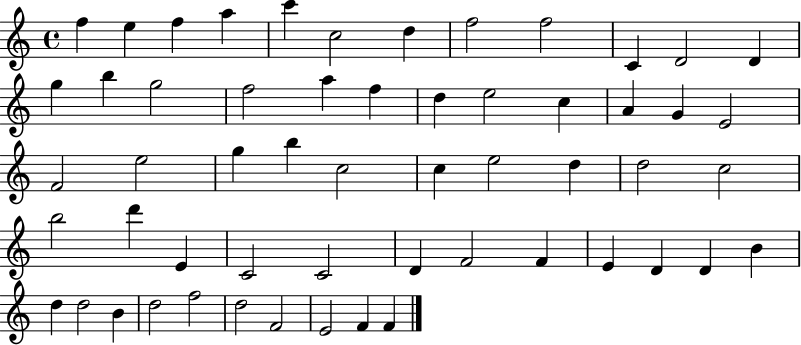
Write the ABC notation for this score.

X:1
T:
M:C
L:1/8
K:C
f2 e2 f2 a2 | c'2 c4 d2 | f4 f4 | C2 D4 D2 |
g2 b2 g4 | f4 a2 f2 | d2 e4 c2 | A2 G2 E4 |
F4 e4 | g2 b2 c4 | c2 e4 d2 | d4 c4 |
b4 d'2 E2 | C4 C4 | D2 F4 F2 | E2 D2 D2 B2 |
d2 d4 B2 | d4 f4 | d4 F4 | E4 F2 F2 |]